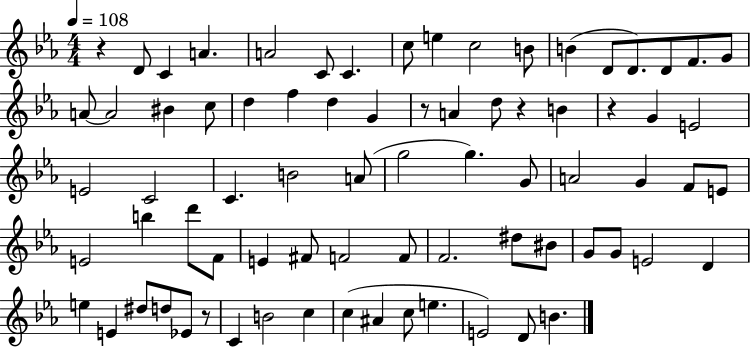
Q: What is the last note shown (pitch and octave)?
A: B4